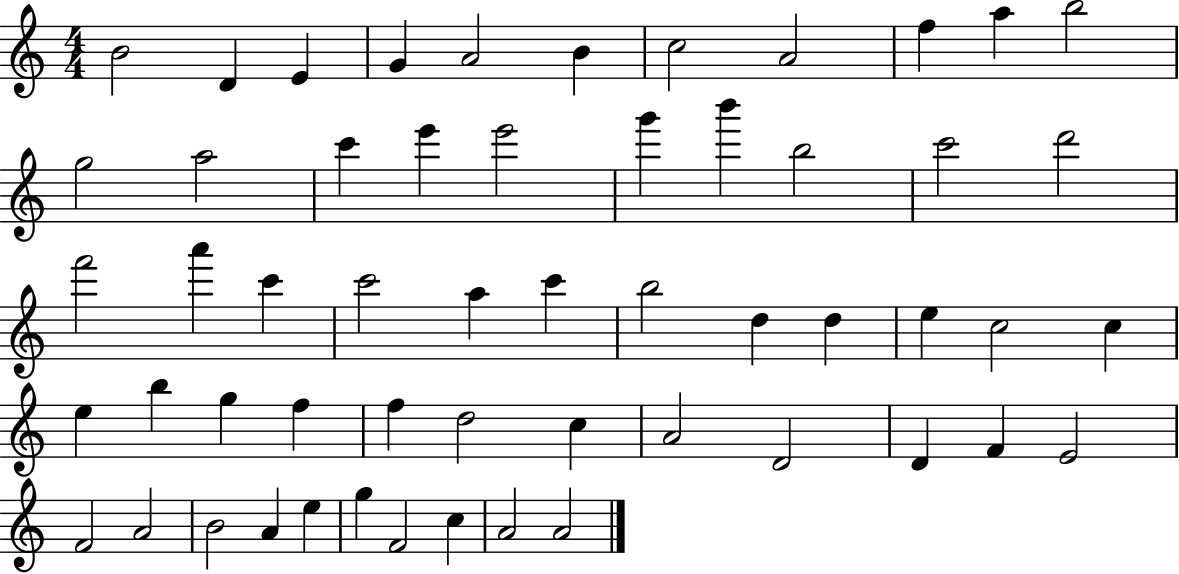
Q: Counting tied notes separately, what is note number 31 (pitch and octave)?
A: E5